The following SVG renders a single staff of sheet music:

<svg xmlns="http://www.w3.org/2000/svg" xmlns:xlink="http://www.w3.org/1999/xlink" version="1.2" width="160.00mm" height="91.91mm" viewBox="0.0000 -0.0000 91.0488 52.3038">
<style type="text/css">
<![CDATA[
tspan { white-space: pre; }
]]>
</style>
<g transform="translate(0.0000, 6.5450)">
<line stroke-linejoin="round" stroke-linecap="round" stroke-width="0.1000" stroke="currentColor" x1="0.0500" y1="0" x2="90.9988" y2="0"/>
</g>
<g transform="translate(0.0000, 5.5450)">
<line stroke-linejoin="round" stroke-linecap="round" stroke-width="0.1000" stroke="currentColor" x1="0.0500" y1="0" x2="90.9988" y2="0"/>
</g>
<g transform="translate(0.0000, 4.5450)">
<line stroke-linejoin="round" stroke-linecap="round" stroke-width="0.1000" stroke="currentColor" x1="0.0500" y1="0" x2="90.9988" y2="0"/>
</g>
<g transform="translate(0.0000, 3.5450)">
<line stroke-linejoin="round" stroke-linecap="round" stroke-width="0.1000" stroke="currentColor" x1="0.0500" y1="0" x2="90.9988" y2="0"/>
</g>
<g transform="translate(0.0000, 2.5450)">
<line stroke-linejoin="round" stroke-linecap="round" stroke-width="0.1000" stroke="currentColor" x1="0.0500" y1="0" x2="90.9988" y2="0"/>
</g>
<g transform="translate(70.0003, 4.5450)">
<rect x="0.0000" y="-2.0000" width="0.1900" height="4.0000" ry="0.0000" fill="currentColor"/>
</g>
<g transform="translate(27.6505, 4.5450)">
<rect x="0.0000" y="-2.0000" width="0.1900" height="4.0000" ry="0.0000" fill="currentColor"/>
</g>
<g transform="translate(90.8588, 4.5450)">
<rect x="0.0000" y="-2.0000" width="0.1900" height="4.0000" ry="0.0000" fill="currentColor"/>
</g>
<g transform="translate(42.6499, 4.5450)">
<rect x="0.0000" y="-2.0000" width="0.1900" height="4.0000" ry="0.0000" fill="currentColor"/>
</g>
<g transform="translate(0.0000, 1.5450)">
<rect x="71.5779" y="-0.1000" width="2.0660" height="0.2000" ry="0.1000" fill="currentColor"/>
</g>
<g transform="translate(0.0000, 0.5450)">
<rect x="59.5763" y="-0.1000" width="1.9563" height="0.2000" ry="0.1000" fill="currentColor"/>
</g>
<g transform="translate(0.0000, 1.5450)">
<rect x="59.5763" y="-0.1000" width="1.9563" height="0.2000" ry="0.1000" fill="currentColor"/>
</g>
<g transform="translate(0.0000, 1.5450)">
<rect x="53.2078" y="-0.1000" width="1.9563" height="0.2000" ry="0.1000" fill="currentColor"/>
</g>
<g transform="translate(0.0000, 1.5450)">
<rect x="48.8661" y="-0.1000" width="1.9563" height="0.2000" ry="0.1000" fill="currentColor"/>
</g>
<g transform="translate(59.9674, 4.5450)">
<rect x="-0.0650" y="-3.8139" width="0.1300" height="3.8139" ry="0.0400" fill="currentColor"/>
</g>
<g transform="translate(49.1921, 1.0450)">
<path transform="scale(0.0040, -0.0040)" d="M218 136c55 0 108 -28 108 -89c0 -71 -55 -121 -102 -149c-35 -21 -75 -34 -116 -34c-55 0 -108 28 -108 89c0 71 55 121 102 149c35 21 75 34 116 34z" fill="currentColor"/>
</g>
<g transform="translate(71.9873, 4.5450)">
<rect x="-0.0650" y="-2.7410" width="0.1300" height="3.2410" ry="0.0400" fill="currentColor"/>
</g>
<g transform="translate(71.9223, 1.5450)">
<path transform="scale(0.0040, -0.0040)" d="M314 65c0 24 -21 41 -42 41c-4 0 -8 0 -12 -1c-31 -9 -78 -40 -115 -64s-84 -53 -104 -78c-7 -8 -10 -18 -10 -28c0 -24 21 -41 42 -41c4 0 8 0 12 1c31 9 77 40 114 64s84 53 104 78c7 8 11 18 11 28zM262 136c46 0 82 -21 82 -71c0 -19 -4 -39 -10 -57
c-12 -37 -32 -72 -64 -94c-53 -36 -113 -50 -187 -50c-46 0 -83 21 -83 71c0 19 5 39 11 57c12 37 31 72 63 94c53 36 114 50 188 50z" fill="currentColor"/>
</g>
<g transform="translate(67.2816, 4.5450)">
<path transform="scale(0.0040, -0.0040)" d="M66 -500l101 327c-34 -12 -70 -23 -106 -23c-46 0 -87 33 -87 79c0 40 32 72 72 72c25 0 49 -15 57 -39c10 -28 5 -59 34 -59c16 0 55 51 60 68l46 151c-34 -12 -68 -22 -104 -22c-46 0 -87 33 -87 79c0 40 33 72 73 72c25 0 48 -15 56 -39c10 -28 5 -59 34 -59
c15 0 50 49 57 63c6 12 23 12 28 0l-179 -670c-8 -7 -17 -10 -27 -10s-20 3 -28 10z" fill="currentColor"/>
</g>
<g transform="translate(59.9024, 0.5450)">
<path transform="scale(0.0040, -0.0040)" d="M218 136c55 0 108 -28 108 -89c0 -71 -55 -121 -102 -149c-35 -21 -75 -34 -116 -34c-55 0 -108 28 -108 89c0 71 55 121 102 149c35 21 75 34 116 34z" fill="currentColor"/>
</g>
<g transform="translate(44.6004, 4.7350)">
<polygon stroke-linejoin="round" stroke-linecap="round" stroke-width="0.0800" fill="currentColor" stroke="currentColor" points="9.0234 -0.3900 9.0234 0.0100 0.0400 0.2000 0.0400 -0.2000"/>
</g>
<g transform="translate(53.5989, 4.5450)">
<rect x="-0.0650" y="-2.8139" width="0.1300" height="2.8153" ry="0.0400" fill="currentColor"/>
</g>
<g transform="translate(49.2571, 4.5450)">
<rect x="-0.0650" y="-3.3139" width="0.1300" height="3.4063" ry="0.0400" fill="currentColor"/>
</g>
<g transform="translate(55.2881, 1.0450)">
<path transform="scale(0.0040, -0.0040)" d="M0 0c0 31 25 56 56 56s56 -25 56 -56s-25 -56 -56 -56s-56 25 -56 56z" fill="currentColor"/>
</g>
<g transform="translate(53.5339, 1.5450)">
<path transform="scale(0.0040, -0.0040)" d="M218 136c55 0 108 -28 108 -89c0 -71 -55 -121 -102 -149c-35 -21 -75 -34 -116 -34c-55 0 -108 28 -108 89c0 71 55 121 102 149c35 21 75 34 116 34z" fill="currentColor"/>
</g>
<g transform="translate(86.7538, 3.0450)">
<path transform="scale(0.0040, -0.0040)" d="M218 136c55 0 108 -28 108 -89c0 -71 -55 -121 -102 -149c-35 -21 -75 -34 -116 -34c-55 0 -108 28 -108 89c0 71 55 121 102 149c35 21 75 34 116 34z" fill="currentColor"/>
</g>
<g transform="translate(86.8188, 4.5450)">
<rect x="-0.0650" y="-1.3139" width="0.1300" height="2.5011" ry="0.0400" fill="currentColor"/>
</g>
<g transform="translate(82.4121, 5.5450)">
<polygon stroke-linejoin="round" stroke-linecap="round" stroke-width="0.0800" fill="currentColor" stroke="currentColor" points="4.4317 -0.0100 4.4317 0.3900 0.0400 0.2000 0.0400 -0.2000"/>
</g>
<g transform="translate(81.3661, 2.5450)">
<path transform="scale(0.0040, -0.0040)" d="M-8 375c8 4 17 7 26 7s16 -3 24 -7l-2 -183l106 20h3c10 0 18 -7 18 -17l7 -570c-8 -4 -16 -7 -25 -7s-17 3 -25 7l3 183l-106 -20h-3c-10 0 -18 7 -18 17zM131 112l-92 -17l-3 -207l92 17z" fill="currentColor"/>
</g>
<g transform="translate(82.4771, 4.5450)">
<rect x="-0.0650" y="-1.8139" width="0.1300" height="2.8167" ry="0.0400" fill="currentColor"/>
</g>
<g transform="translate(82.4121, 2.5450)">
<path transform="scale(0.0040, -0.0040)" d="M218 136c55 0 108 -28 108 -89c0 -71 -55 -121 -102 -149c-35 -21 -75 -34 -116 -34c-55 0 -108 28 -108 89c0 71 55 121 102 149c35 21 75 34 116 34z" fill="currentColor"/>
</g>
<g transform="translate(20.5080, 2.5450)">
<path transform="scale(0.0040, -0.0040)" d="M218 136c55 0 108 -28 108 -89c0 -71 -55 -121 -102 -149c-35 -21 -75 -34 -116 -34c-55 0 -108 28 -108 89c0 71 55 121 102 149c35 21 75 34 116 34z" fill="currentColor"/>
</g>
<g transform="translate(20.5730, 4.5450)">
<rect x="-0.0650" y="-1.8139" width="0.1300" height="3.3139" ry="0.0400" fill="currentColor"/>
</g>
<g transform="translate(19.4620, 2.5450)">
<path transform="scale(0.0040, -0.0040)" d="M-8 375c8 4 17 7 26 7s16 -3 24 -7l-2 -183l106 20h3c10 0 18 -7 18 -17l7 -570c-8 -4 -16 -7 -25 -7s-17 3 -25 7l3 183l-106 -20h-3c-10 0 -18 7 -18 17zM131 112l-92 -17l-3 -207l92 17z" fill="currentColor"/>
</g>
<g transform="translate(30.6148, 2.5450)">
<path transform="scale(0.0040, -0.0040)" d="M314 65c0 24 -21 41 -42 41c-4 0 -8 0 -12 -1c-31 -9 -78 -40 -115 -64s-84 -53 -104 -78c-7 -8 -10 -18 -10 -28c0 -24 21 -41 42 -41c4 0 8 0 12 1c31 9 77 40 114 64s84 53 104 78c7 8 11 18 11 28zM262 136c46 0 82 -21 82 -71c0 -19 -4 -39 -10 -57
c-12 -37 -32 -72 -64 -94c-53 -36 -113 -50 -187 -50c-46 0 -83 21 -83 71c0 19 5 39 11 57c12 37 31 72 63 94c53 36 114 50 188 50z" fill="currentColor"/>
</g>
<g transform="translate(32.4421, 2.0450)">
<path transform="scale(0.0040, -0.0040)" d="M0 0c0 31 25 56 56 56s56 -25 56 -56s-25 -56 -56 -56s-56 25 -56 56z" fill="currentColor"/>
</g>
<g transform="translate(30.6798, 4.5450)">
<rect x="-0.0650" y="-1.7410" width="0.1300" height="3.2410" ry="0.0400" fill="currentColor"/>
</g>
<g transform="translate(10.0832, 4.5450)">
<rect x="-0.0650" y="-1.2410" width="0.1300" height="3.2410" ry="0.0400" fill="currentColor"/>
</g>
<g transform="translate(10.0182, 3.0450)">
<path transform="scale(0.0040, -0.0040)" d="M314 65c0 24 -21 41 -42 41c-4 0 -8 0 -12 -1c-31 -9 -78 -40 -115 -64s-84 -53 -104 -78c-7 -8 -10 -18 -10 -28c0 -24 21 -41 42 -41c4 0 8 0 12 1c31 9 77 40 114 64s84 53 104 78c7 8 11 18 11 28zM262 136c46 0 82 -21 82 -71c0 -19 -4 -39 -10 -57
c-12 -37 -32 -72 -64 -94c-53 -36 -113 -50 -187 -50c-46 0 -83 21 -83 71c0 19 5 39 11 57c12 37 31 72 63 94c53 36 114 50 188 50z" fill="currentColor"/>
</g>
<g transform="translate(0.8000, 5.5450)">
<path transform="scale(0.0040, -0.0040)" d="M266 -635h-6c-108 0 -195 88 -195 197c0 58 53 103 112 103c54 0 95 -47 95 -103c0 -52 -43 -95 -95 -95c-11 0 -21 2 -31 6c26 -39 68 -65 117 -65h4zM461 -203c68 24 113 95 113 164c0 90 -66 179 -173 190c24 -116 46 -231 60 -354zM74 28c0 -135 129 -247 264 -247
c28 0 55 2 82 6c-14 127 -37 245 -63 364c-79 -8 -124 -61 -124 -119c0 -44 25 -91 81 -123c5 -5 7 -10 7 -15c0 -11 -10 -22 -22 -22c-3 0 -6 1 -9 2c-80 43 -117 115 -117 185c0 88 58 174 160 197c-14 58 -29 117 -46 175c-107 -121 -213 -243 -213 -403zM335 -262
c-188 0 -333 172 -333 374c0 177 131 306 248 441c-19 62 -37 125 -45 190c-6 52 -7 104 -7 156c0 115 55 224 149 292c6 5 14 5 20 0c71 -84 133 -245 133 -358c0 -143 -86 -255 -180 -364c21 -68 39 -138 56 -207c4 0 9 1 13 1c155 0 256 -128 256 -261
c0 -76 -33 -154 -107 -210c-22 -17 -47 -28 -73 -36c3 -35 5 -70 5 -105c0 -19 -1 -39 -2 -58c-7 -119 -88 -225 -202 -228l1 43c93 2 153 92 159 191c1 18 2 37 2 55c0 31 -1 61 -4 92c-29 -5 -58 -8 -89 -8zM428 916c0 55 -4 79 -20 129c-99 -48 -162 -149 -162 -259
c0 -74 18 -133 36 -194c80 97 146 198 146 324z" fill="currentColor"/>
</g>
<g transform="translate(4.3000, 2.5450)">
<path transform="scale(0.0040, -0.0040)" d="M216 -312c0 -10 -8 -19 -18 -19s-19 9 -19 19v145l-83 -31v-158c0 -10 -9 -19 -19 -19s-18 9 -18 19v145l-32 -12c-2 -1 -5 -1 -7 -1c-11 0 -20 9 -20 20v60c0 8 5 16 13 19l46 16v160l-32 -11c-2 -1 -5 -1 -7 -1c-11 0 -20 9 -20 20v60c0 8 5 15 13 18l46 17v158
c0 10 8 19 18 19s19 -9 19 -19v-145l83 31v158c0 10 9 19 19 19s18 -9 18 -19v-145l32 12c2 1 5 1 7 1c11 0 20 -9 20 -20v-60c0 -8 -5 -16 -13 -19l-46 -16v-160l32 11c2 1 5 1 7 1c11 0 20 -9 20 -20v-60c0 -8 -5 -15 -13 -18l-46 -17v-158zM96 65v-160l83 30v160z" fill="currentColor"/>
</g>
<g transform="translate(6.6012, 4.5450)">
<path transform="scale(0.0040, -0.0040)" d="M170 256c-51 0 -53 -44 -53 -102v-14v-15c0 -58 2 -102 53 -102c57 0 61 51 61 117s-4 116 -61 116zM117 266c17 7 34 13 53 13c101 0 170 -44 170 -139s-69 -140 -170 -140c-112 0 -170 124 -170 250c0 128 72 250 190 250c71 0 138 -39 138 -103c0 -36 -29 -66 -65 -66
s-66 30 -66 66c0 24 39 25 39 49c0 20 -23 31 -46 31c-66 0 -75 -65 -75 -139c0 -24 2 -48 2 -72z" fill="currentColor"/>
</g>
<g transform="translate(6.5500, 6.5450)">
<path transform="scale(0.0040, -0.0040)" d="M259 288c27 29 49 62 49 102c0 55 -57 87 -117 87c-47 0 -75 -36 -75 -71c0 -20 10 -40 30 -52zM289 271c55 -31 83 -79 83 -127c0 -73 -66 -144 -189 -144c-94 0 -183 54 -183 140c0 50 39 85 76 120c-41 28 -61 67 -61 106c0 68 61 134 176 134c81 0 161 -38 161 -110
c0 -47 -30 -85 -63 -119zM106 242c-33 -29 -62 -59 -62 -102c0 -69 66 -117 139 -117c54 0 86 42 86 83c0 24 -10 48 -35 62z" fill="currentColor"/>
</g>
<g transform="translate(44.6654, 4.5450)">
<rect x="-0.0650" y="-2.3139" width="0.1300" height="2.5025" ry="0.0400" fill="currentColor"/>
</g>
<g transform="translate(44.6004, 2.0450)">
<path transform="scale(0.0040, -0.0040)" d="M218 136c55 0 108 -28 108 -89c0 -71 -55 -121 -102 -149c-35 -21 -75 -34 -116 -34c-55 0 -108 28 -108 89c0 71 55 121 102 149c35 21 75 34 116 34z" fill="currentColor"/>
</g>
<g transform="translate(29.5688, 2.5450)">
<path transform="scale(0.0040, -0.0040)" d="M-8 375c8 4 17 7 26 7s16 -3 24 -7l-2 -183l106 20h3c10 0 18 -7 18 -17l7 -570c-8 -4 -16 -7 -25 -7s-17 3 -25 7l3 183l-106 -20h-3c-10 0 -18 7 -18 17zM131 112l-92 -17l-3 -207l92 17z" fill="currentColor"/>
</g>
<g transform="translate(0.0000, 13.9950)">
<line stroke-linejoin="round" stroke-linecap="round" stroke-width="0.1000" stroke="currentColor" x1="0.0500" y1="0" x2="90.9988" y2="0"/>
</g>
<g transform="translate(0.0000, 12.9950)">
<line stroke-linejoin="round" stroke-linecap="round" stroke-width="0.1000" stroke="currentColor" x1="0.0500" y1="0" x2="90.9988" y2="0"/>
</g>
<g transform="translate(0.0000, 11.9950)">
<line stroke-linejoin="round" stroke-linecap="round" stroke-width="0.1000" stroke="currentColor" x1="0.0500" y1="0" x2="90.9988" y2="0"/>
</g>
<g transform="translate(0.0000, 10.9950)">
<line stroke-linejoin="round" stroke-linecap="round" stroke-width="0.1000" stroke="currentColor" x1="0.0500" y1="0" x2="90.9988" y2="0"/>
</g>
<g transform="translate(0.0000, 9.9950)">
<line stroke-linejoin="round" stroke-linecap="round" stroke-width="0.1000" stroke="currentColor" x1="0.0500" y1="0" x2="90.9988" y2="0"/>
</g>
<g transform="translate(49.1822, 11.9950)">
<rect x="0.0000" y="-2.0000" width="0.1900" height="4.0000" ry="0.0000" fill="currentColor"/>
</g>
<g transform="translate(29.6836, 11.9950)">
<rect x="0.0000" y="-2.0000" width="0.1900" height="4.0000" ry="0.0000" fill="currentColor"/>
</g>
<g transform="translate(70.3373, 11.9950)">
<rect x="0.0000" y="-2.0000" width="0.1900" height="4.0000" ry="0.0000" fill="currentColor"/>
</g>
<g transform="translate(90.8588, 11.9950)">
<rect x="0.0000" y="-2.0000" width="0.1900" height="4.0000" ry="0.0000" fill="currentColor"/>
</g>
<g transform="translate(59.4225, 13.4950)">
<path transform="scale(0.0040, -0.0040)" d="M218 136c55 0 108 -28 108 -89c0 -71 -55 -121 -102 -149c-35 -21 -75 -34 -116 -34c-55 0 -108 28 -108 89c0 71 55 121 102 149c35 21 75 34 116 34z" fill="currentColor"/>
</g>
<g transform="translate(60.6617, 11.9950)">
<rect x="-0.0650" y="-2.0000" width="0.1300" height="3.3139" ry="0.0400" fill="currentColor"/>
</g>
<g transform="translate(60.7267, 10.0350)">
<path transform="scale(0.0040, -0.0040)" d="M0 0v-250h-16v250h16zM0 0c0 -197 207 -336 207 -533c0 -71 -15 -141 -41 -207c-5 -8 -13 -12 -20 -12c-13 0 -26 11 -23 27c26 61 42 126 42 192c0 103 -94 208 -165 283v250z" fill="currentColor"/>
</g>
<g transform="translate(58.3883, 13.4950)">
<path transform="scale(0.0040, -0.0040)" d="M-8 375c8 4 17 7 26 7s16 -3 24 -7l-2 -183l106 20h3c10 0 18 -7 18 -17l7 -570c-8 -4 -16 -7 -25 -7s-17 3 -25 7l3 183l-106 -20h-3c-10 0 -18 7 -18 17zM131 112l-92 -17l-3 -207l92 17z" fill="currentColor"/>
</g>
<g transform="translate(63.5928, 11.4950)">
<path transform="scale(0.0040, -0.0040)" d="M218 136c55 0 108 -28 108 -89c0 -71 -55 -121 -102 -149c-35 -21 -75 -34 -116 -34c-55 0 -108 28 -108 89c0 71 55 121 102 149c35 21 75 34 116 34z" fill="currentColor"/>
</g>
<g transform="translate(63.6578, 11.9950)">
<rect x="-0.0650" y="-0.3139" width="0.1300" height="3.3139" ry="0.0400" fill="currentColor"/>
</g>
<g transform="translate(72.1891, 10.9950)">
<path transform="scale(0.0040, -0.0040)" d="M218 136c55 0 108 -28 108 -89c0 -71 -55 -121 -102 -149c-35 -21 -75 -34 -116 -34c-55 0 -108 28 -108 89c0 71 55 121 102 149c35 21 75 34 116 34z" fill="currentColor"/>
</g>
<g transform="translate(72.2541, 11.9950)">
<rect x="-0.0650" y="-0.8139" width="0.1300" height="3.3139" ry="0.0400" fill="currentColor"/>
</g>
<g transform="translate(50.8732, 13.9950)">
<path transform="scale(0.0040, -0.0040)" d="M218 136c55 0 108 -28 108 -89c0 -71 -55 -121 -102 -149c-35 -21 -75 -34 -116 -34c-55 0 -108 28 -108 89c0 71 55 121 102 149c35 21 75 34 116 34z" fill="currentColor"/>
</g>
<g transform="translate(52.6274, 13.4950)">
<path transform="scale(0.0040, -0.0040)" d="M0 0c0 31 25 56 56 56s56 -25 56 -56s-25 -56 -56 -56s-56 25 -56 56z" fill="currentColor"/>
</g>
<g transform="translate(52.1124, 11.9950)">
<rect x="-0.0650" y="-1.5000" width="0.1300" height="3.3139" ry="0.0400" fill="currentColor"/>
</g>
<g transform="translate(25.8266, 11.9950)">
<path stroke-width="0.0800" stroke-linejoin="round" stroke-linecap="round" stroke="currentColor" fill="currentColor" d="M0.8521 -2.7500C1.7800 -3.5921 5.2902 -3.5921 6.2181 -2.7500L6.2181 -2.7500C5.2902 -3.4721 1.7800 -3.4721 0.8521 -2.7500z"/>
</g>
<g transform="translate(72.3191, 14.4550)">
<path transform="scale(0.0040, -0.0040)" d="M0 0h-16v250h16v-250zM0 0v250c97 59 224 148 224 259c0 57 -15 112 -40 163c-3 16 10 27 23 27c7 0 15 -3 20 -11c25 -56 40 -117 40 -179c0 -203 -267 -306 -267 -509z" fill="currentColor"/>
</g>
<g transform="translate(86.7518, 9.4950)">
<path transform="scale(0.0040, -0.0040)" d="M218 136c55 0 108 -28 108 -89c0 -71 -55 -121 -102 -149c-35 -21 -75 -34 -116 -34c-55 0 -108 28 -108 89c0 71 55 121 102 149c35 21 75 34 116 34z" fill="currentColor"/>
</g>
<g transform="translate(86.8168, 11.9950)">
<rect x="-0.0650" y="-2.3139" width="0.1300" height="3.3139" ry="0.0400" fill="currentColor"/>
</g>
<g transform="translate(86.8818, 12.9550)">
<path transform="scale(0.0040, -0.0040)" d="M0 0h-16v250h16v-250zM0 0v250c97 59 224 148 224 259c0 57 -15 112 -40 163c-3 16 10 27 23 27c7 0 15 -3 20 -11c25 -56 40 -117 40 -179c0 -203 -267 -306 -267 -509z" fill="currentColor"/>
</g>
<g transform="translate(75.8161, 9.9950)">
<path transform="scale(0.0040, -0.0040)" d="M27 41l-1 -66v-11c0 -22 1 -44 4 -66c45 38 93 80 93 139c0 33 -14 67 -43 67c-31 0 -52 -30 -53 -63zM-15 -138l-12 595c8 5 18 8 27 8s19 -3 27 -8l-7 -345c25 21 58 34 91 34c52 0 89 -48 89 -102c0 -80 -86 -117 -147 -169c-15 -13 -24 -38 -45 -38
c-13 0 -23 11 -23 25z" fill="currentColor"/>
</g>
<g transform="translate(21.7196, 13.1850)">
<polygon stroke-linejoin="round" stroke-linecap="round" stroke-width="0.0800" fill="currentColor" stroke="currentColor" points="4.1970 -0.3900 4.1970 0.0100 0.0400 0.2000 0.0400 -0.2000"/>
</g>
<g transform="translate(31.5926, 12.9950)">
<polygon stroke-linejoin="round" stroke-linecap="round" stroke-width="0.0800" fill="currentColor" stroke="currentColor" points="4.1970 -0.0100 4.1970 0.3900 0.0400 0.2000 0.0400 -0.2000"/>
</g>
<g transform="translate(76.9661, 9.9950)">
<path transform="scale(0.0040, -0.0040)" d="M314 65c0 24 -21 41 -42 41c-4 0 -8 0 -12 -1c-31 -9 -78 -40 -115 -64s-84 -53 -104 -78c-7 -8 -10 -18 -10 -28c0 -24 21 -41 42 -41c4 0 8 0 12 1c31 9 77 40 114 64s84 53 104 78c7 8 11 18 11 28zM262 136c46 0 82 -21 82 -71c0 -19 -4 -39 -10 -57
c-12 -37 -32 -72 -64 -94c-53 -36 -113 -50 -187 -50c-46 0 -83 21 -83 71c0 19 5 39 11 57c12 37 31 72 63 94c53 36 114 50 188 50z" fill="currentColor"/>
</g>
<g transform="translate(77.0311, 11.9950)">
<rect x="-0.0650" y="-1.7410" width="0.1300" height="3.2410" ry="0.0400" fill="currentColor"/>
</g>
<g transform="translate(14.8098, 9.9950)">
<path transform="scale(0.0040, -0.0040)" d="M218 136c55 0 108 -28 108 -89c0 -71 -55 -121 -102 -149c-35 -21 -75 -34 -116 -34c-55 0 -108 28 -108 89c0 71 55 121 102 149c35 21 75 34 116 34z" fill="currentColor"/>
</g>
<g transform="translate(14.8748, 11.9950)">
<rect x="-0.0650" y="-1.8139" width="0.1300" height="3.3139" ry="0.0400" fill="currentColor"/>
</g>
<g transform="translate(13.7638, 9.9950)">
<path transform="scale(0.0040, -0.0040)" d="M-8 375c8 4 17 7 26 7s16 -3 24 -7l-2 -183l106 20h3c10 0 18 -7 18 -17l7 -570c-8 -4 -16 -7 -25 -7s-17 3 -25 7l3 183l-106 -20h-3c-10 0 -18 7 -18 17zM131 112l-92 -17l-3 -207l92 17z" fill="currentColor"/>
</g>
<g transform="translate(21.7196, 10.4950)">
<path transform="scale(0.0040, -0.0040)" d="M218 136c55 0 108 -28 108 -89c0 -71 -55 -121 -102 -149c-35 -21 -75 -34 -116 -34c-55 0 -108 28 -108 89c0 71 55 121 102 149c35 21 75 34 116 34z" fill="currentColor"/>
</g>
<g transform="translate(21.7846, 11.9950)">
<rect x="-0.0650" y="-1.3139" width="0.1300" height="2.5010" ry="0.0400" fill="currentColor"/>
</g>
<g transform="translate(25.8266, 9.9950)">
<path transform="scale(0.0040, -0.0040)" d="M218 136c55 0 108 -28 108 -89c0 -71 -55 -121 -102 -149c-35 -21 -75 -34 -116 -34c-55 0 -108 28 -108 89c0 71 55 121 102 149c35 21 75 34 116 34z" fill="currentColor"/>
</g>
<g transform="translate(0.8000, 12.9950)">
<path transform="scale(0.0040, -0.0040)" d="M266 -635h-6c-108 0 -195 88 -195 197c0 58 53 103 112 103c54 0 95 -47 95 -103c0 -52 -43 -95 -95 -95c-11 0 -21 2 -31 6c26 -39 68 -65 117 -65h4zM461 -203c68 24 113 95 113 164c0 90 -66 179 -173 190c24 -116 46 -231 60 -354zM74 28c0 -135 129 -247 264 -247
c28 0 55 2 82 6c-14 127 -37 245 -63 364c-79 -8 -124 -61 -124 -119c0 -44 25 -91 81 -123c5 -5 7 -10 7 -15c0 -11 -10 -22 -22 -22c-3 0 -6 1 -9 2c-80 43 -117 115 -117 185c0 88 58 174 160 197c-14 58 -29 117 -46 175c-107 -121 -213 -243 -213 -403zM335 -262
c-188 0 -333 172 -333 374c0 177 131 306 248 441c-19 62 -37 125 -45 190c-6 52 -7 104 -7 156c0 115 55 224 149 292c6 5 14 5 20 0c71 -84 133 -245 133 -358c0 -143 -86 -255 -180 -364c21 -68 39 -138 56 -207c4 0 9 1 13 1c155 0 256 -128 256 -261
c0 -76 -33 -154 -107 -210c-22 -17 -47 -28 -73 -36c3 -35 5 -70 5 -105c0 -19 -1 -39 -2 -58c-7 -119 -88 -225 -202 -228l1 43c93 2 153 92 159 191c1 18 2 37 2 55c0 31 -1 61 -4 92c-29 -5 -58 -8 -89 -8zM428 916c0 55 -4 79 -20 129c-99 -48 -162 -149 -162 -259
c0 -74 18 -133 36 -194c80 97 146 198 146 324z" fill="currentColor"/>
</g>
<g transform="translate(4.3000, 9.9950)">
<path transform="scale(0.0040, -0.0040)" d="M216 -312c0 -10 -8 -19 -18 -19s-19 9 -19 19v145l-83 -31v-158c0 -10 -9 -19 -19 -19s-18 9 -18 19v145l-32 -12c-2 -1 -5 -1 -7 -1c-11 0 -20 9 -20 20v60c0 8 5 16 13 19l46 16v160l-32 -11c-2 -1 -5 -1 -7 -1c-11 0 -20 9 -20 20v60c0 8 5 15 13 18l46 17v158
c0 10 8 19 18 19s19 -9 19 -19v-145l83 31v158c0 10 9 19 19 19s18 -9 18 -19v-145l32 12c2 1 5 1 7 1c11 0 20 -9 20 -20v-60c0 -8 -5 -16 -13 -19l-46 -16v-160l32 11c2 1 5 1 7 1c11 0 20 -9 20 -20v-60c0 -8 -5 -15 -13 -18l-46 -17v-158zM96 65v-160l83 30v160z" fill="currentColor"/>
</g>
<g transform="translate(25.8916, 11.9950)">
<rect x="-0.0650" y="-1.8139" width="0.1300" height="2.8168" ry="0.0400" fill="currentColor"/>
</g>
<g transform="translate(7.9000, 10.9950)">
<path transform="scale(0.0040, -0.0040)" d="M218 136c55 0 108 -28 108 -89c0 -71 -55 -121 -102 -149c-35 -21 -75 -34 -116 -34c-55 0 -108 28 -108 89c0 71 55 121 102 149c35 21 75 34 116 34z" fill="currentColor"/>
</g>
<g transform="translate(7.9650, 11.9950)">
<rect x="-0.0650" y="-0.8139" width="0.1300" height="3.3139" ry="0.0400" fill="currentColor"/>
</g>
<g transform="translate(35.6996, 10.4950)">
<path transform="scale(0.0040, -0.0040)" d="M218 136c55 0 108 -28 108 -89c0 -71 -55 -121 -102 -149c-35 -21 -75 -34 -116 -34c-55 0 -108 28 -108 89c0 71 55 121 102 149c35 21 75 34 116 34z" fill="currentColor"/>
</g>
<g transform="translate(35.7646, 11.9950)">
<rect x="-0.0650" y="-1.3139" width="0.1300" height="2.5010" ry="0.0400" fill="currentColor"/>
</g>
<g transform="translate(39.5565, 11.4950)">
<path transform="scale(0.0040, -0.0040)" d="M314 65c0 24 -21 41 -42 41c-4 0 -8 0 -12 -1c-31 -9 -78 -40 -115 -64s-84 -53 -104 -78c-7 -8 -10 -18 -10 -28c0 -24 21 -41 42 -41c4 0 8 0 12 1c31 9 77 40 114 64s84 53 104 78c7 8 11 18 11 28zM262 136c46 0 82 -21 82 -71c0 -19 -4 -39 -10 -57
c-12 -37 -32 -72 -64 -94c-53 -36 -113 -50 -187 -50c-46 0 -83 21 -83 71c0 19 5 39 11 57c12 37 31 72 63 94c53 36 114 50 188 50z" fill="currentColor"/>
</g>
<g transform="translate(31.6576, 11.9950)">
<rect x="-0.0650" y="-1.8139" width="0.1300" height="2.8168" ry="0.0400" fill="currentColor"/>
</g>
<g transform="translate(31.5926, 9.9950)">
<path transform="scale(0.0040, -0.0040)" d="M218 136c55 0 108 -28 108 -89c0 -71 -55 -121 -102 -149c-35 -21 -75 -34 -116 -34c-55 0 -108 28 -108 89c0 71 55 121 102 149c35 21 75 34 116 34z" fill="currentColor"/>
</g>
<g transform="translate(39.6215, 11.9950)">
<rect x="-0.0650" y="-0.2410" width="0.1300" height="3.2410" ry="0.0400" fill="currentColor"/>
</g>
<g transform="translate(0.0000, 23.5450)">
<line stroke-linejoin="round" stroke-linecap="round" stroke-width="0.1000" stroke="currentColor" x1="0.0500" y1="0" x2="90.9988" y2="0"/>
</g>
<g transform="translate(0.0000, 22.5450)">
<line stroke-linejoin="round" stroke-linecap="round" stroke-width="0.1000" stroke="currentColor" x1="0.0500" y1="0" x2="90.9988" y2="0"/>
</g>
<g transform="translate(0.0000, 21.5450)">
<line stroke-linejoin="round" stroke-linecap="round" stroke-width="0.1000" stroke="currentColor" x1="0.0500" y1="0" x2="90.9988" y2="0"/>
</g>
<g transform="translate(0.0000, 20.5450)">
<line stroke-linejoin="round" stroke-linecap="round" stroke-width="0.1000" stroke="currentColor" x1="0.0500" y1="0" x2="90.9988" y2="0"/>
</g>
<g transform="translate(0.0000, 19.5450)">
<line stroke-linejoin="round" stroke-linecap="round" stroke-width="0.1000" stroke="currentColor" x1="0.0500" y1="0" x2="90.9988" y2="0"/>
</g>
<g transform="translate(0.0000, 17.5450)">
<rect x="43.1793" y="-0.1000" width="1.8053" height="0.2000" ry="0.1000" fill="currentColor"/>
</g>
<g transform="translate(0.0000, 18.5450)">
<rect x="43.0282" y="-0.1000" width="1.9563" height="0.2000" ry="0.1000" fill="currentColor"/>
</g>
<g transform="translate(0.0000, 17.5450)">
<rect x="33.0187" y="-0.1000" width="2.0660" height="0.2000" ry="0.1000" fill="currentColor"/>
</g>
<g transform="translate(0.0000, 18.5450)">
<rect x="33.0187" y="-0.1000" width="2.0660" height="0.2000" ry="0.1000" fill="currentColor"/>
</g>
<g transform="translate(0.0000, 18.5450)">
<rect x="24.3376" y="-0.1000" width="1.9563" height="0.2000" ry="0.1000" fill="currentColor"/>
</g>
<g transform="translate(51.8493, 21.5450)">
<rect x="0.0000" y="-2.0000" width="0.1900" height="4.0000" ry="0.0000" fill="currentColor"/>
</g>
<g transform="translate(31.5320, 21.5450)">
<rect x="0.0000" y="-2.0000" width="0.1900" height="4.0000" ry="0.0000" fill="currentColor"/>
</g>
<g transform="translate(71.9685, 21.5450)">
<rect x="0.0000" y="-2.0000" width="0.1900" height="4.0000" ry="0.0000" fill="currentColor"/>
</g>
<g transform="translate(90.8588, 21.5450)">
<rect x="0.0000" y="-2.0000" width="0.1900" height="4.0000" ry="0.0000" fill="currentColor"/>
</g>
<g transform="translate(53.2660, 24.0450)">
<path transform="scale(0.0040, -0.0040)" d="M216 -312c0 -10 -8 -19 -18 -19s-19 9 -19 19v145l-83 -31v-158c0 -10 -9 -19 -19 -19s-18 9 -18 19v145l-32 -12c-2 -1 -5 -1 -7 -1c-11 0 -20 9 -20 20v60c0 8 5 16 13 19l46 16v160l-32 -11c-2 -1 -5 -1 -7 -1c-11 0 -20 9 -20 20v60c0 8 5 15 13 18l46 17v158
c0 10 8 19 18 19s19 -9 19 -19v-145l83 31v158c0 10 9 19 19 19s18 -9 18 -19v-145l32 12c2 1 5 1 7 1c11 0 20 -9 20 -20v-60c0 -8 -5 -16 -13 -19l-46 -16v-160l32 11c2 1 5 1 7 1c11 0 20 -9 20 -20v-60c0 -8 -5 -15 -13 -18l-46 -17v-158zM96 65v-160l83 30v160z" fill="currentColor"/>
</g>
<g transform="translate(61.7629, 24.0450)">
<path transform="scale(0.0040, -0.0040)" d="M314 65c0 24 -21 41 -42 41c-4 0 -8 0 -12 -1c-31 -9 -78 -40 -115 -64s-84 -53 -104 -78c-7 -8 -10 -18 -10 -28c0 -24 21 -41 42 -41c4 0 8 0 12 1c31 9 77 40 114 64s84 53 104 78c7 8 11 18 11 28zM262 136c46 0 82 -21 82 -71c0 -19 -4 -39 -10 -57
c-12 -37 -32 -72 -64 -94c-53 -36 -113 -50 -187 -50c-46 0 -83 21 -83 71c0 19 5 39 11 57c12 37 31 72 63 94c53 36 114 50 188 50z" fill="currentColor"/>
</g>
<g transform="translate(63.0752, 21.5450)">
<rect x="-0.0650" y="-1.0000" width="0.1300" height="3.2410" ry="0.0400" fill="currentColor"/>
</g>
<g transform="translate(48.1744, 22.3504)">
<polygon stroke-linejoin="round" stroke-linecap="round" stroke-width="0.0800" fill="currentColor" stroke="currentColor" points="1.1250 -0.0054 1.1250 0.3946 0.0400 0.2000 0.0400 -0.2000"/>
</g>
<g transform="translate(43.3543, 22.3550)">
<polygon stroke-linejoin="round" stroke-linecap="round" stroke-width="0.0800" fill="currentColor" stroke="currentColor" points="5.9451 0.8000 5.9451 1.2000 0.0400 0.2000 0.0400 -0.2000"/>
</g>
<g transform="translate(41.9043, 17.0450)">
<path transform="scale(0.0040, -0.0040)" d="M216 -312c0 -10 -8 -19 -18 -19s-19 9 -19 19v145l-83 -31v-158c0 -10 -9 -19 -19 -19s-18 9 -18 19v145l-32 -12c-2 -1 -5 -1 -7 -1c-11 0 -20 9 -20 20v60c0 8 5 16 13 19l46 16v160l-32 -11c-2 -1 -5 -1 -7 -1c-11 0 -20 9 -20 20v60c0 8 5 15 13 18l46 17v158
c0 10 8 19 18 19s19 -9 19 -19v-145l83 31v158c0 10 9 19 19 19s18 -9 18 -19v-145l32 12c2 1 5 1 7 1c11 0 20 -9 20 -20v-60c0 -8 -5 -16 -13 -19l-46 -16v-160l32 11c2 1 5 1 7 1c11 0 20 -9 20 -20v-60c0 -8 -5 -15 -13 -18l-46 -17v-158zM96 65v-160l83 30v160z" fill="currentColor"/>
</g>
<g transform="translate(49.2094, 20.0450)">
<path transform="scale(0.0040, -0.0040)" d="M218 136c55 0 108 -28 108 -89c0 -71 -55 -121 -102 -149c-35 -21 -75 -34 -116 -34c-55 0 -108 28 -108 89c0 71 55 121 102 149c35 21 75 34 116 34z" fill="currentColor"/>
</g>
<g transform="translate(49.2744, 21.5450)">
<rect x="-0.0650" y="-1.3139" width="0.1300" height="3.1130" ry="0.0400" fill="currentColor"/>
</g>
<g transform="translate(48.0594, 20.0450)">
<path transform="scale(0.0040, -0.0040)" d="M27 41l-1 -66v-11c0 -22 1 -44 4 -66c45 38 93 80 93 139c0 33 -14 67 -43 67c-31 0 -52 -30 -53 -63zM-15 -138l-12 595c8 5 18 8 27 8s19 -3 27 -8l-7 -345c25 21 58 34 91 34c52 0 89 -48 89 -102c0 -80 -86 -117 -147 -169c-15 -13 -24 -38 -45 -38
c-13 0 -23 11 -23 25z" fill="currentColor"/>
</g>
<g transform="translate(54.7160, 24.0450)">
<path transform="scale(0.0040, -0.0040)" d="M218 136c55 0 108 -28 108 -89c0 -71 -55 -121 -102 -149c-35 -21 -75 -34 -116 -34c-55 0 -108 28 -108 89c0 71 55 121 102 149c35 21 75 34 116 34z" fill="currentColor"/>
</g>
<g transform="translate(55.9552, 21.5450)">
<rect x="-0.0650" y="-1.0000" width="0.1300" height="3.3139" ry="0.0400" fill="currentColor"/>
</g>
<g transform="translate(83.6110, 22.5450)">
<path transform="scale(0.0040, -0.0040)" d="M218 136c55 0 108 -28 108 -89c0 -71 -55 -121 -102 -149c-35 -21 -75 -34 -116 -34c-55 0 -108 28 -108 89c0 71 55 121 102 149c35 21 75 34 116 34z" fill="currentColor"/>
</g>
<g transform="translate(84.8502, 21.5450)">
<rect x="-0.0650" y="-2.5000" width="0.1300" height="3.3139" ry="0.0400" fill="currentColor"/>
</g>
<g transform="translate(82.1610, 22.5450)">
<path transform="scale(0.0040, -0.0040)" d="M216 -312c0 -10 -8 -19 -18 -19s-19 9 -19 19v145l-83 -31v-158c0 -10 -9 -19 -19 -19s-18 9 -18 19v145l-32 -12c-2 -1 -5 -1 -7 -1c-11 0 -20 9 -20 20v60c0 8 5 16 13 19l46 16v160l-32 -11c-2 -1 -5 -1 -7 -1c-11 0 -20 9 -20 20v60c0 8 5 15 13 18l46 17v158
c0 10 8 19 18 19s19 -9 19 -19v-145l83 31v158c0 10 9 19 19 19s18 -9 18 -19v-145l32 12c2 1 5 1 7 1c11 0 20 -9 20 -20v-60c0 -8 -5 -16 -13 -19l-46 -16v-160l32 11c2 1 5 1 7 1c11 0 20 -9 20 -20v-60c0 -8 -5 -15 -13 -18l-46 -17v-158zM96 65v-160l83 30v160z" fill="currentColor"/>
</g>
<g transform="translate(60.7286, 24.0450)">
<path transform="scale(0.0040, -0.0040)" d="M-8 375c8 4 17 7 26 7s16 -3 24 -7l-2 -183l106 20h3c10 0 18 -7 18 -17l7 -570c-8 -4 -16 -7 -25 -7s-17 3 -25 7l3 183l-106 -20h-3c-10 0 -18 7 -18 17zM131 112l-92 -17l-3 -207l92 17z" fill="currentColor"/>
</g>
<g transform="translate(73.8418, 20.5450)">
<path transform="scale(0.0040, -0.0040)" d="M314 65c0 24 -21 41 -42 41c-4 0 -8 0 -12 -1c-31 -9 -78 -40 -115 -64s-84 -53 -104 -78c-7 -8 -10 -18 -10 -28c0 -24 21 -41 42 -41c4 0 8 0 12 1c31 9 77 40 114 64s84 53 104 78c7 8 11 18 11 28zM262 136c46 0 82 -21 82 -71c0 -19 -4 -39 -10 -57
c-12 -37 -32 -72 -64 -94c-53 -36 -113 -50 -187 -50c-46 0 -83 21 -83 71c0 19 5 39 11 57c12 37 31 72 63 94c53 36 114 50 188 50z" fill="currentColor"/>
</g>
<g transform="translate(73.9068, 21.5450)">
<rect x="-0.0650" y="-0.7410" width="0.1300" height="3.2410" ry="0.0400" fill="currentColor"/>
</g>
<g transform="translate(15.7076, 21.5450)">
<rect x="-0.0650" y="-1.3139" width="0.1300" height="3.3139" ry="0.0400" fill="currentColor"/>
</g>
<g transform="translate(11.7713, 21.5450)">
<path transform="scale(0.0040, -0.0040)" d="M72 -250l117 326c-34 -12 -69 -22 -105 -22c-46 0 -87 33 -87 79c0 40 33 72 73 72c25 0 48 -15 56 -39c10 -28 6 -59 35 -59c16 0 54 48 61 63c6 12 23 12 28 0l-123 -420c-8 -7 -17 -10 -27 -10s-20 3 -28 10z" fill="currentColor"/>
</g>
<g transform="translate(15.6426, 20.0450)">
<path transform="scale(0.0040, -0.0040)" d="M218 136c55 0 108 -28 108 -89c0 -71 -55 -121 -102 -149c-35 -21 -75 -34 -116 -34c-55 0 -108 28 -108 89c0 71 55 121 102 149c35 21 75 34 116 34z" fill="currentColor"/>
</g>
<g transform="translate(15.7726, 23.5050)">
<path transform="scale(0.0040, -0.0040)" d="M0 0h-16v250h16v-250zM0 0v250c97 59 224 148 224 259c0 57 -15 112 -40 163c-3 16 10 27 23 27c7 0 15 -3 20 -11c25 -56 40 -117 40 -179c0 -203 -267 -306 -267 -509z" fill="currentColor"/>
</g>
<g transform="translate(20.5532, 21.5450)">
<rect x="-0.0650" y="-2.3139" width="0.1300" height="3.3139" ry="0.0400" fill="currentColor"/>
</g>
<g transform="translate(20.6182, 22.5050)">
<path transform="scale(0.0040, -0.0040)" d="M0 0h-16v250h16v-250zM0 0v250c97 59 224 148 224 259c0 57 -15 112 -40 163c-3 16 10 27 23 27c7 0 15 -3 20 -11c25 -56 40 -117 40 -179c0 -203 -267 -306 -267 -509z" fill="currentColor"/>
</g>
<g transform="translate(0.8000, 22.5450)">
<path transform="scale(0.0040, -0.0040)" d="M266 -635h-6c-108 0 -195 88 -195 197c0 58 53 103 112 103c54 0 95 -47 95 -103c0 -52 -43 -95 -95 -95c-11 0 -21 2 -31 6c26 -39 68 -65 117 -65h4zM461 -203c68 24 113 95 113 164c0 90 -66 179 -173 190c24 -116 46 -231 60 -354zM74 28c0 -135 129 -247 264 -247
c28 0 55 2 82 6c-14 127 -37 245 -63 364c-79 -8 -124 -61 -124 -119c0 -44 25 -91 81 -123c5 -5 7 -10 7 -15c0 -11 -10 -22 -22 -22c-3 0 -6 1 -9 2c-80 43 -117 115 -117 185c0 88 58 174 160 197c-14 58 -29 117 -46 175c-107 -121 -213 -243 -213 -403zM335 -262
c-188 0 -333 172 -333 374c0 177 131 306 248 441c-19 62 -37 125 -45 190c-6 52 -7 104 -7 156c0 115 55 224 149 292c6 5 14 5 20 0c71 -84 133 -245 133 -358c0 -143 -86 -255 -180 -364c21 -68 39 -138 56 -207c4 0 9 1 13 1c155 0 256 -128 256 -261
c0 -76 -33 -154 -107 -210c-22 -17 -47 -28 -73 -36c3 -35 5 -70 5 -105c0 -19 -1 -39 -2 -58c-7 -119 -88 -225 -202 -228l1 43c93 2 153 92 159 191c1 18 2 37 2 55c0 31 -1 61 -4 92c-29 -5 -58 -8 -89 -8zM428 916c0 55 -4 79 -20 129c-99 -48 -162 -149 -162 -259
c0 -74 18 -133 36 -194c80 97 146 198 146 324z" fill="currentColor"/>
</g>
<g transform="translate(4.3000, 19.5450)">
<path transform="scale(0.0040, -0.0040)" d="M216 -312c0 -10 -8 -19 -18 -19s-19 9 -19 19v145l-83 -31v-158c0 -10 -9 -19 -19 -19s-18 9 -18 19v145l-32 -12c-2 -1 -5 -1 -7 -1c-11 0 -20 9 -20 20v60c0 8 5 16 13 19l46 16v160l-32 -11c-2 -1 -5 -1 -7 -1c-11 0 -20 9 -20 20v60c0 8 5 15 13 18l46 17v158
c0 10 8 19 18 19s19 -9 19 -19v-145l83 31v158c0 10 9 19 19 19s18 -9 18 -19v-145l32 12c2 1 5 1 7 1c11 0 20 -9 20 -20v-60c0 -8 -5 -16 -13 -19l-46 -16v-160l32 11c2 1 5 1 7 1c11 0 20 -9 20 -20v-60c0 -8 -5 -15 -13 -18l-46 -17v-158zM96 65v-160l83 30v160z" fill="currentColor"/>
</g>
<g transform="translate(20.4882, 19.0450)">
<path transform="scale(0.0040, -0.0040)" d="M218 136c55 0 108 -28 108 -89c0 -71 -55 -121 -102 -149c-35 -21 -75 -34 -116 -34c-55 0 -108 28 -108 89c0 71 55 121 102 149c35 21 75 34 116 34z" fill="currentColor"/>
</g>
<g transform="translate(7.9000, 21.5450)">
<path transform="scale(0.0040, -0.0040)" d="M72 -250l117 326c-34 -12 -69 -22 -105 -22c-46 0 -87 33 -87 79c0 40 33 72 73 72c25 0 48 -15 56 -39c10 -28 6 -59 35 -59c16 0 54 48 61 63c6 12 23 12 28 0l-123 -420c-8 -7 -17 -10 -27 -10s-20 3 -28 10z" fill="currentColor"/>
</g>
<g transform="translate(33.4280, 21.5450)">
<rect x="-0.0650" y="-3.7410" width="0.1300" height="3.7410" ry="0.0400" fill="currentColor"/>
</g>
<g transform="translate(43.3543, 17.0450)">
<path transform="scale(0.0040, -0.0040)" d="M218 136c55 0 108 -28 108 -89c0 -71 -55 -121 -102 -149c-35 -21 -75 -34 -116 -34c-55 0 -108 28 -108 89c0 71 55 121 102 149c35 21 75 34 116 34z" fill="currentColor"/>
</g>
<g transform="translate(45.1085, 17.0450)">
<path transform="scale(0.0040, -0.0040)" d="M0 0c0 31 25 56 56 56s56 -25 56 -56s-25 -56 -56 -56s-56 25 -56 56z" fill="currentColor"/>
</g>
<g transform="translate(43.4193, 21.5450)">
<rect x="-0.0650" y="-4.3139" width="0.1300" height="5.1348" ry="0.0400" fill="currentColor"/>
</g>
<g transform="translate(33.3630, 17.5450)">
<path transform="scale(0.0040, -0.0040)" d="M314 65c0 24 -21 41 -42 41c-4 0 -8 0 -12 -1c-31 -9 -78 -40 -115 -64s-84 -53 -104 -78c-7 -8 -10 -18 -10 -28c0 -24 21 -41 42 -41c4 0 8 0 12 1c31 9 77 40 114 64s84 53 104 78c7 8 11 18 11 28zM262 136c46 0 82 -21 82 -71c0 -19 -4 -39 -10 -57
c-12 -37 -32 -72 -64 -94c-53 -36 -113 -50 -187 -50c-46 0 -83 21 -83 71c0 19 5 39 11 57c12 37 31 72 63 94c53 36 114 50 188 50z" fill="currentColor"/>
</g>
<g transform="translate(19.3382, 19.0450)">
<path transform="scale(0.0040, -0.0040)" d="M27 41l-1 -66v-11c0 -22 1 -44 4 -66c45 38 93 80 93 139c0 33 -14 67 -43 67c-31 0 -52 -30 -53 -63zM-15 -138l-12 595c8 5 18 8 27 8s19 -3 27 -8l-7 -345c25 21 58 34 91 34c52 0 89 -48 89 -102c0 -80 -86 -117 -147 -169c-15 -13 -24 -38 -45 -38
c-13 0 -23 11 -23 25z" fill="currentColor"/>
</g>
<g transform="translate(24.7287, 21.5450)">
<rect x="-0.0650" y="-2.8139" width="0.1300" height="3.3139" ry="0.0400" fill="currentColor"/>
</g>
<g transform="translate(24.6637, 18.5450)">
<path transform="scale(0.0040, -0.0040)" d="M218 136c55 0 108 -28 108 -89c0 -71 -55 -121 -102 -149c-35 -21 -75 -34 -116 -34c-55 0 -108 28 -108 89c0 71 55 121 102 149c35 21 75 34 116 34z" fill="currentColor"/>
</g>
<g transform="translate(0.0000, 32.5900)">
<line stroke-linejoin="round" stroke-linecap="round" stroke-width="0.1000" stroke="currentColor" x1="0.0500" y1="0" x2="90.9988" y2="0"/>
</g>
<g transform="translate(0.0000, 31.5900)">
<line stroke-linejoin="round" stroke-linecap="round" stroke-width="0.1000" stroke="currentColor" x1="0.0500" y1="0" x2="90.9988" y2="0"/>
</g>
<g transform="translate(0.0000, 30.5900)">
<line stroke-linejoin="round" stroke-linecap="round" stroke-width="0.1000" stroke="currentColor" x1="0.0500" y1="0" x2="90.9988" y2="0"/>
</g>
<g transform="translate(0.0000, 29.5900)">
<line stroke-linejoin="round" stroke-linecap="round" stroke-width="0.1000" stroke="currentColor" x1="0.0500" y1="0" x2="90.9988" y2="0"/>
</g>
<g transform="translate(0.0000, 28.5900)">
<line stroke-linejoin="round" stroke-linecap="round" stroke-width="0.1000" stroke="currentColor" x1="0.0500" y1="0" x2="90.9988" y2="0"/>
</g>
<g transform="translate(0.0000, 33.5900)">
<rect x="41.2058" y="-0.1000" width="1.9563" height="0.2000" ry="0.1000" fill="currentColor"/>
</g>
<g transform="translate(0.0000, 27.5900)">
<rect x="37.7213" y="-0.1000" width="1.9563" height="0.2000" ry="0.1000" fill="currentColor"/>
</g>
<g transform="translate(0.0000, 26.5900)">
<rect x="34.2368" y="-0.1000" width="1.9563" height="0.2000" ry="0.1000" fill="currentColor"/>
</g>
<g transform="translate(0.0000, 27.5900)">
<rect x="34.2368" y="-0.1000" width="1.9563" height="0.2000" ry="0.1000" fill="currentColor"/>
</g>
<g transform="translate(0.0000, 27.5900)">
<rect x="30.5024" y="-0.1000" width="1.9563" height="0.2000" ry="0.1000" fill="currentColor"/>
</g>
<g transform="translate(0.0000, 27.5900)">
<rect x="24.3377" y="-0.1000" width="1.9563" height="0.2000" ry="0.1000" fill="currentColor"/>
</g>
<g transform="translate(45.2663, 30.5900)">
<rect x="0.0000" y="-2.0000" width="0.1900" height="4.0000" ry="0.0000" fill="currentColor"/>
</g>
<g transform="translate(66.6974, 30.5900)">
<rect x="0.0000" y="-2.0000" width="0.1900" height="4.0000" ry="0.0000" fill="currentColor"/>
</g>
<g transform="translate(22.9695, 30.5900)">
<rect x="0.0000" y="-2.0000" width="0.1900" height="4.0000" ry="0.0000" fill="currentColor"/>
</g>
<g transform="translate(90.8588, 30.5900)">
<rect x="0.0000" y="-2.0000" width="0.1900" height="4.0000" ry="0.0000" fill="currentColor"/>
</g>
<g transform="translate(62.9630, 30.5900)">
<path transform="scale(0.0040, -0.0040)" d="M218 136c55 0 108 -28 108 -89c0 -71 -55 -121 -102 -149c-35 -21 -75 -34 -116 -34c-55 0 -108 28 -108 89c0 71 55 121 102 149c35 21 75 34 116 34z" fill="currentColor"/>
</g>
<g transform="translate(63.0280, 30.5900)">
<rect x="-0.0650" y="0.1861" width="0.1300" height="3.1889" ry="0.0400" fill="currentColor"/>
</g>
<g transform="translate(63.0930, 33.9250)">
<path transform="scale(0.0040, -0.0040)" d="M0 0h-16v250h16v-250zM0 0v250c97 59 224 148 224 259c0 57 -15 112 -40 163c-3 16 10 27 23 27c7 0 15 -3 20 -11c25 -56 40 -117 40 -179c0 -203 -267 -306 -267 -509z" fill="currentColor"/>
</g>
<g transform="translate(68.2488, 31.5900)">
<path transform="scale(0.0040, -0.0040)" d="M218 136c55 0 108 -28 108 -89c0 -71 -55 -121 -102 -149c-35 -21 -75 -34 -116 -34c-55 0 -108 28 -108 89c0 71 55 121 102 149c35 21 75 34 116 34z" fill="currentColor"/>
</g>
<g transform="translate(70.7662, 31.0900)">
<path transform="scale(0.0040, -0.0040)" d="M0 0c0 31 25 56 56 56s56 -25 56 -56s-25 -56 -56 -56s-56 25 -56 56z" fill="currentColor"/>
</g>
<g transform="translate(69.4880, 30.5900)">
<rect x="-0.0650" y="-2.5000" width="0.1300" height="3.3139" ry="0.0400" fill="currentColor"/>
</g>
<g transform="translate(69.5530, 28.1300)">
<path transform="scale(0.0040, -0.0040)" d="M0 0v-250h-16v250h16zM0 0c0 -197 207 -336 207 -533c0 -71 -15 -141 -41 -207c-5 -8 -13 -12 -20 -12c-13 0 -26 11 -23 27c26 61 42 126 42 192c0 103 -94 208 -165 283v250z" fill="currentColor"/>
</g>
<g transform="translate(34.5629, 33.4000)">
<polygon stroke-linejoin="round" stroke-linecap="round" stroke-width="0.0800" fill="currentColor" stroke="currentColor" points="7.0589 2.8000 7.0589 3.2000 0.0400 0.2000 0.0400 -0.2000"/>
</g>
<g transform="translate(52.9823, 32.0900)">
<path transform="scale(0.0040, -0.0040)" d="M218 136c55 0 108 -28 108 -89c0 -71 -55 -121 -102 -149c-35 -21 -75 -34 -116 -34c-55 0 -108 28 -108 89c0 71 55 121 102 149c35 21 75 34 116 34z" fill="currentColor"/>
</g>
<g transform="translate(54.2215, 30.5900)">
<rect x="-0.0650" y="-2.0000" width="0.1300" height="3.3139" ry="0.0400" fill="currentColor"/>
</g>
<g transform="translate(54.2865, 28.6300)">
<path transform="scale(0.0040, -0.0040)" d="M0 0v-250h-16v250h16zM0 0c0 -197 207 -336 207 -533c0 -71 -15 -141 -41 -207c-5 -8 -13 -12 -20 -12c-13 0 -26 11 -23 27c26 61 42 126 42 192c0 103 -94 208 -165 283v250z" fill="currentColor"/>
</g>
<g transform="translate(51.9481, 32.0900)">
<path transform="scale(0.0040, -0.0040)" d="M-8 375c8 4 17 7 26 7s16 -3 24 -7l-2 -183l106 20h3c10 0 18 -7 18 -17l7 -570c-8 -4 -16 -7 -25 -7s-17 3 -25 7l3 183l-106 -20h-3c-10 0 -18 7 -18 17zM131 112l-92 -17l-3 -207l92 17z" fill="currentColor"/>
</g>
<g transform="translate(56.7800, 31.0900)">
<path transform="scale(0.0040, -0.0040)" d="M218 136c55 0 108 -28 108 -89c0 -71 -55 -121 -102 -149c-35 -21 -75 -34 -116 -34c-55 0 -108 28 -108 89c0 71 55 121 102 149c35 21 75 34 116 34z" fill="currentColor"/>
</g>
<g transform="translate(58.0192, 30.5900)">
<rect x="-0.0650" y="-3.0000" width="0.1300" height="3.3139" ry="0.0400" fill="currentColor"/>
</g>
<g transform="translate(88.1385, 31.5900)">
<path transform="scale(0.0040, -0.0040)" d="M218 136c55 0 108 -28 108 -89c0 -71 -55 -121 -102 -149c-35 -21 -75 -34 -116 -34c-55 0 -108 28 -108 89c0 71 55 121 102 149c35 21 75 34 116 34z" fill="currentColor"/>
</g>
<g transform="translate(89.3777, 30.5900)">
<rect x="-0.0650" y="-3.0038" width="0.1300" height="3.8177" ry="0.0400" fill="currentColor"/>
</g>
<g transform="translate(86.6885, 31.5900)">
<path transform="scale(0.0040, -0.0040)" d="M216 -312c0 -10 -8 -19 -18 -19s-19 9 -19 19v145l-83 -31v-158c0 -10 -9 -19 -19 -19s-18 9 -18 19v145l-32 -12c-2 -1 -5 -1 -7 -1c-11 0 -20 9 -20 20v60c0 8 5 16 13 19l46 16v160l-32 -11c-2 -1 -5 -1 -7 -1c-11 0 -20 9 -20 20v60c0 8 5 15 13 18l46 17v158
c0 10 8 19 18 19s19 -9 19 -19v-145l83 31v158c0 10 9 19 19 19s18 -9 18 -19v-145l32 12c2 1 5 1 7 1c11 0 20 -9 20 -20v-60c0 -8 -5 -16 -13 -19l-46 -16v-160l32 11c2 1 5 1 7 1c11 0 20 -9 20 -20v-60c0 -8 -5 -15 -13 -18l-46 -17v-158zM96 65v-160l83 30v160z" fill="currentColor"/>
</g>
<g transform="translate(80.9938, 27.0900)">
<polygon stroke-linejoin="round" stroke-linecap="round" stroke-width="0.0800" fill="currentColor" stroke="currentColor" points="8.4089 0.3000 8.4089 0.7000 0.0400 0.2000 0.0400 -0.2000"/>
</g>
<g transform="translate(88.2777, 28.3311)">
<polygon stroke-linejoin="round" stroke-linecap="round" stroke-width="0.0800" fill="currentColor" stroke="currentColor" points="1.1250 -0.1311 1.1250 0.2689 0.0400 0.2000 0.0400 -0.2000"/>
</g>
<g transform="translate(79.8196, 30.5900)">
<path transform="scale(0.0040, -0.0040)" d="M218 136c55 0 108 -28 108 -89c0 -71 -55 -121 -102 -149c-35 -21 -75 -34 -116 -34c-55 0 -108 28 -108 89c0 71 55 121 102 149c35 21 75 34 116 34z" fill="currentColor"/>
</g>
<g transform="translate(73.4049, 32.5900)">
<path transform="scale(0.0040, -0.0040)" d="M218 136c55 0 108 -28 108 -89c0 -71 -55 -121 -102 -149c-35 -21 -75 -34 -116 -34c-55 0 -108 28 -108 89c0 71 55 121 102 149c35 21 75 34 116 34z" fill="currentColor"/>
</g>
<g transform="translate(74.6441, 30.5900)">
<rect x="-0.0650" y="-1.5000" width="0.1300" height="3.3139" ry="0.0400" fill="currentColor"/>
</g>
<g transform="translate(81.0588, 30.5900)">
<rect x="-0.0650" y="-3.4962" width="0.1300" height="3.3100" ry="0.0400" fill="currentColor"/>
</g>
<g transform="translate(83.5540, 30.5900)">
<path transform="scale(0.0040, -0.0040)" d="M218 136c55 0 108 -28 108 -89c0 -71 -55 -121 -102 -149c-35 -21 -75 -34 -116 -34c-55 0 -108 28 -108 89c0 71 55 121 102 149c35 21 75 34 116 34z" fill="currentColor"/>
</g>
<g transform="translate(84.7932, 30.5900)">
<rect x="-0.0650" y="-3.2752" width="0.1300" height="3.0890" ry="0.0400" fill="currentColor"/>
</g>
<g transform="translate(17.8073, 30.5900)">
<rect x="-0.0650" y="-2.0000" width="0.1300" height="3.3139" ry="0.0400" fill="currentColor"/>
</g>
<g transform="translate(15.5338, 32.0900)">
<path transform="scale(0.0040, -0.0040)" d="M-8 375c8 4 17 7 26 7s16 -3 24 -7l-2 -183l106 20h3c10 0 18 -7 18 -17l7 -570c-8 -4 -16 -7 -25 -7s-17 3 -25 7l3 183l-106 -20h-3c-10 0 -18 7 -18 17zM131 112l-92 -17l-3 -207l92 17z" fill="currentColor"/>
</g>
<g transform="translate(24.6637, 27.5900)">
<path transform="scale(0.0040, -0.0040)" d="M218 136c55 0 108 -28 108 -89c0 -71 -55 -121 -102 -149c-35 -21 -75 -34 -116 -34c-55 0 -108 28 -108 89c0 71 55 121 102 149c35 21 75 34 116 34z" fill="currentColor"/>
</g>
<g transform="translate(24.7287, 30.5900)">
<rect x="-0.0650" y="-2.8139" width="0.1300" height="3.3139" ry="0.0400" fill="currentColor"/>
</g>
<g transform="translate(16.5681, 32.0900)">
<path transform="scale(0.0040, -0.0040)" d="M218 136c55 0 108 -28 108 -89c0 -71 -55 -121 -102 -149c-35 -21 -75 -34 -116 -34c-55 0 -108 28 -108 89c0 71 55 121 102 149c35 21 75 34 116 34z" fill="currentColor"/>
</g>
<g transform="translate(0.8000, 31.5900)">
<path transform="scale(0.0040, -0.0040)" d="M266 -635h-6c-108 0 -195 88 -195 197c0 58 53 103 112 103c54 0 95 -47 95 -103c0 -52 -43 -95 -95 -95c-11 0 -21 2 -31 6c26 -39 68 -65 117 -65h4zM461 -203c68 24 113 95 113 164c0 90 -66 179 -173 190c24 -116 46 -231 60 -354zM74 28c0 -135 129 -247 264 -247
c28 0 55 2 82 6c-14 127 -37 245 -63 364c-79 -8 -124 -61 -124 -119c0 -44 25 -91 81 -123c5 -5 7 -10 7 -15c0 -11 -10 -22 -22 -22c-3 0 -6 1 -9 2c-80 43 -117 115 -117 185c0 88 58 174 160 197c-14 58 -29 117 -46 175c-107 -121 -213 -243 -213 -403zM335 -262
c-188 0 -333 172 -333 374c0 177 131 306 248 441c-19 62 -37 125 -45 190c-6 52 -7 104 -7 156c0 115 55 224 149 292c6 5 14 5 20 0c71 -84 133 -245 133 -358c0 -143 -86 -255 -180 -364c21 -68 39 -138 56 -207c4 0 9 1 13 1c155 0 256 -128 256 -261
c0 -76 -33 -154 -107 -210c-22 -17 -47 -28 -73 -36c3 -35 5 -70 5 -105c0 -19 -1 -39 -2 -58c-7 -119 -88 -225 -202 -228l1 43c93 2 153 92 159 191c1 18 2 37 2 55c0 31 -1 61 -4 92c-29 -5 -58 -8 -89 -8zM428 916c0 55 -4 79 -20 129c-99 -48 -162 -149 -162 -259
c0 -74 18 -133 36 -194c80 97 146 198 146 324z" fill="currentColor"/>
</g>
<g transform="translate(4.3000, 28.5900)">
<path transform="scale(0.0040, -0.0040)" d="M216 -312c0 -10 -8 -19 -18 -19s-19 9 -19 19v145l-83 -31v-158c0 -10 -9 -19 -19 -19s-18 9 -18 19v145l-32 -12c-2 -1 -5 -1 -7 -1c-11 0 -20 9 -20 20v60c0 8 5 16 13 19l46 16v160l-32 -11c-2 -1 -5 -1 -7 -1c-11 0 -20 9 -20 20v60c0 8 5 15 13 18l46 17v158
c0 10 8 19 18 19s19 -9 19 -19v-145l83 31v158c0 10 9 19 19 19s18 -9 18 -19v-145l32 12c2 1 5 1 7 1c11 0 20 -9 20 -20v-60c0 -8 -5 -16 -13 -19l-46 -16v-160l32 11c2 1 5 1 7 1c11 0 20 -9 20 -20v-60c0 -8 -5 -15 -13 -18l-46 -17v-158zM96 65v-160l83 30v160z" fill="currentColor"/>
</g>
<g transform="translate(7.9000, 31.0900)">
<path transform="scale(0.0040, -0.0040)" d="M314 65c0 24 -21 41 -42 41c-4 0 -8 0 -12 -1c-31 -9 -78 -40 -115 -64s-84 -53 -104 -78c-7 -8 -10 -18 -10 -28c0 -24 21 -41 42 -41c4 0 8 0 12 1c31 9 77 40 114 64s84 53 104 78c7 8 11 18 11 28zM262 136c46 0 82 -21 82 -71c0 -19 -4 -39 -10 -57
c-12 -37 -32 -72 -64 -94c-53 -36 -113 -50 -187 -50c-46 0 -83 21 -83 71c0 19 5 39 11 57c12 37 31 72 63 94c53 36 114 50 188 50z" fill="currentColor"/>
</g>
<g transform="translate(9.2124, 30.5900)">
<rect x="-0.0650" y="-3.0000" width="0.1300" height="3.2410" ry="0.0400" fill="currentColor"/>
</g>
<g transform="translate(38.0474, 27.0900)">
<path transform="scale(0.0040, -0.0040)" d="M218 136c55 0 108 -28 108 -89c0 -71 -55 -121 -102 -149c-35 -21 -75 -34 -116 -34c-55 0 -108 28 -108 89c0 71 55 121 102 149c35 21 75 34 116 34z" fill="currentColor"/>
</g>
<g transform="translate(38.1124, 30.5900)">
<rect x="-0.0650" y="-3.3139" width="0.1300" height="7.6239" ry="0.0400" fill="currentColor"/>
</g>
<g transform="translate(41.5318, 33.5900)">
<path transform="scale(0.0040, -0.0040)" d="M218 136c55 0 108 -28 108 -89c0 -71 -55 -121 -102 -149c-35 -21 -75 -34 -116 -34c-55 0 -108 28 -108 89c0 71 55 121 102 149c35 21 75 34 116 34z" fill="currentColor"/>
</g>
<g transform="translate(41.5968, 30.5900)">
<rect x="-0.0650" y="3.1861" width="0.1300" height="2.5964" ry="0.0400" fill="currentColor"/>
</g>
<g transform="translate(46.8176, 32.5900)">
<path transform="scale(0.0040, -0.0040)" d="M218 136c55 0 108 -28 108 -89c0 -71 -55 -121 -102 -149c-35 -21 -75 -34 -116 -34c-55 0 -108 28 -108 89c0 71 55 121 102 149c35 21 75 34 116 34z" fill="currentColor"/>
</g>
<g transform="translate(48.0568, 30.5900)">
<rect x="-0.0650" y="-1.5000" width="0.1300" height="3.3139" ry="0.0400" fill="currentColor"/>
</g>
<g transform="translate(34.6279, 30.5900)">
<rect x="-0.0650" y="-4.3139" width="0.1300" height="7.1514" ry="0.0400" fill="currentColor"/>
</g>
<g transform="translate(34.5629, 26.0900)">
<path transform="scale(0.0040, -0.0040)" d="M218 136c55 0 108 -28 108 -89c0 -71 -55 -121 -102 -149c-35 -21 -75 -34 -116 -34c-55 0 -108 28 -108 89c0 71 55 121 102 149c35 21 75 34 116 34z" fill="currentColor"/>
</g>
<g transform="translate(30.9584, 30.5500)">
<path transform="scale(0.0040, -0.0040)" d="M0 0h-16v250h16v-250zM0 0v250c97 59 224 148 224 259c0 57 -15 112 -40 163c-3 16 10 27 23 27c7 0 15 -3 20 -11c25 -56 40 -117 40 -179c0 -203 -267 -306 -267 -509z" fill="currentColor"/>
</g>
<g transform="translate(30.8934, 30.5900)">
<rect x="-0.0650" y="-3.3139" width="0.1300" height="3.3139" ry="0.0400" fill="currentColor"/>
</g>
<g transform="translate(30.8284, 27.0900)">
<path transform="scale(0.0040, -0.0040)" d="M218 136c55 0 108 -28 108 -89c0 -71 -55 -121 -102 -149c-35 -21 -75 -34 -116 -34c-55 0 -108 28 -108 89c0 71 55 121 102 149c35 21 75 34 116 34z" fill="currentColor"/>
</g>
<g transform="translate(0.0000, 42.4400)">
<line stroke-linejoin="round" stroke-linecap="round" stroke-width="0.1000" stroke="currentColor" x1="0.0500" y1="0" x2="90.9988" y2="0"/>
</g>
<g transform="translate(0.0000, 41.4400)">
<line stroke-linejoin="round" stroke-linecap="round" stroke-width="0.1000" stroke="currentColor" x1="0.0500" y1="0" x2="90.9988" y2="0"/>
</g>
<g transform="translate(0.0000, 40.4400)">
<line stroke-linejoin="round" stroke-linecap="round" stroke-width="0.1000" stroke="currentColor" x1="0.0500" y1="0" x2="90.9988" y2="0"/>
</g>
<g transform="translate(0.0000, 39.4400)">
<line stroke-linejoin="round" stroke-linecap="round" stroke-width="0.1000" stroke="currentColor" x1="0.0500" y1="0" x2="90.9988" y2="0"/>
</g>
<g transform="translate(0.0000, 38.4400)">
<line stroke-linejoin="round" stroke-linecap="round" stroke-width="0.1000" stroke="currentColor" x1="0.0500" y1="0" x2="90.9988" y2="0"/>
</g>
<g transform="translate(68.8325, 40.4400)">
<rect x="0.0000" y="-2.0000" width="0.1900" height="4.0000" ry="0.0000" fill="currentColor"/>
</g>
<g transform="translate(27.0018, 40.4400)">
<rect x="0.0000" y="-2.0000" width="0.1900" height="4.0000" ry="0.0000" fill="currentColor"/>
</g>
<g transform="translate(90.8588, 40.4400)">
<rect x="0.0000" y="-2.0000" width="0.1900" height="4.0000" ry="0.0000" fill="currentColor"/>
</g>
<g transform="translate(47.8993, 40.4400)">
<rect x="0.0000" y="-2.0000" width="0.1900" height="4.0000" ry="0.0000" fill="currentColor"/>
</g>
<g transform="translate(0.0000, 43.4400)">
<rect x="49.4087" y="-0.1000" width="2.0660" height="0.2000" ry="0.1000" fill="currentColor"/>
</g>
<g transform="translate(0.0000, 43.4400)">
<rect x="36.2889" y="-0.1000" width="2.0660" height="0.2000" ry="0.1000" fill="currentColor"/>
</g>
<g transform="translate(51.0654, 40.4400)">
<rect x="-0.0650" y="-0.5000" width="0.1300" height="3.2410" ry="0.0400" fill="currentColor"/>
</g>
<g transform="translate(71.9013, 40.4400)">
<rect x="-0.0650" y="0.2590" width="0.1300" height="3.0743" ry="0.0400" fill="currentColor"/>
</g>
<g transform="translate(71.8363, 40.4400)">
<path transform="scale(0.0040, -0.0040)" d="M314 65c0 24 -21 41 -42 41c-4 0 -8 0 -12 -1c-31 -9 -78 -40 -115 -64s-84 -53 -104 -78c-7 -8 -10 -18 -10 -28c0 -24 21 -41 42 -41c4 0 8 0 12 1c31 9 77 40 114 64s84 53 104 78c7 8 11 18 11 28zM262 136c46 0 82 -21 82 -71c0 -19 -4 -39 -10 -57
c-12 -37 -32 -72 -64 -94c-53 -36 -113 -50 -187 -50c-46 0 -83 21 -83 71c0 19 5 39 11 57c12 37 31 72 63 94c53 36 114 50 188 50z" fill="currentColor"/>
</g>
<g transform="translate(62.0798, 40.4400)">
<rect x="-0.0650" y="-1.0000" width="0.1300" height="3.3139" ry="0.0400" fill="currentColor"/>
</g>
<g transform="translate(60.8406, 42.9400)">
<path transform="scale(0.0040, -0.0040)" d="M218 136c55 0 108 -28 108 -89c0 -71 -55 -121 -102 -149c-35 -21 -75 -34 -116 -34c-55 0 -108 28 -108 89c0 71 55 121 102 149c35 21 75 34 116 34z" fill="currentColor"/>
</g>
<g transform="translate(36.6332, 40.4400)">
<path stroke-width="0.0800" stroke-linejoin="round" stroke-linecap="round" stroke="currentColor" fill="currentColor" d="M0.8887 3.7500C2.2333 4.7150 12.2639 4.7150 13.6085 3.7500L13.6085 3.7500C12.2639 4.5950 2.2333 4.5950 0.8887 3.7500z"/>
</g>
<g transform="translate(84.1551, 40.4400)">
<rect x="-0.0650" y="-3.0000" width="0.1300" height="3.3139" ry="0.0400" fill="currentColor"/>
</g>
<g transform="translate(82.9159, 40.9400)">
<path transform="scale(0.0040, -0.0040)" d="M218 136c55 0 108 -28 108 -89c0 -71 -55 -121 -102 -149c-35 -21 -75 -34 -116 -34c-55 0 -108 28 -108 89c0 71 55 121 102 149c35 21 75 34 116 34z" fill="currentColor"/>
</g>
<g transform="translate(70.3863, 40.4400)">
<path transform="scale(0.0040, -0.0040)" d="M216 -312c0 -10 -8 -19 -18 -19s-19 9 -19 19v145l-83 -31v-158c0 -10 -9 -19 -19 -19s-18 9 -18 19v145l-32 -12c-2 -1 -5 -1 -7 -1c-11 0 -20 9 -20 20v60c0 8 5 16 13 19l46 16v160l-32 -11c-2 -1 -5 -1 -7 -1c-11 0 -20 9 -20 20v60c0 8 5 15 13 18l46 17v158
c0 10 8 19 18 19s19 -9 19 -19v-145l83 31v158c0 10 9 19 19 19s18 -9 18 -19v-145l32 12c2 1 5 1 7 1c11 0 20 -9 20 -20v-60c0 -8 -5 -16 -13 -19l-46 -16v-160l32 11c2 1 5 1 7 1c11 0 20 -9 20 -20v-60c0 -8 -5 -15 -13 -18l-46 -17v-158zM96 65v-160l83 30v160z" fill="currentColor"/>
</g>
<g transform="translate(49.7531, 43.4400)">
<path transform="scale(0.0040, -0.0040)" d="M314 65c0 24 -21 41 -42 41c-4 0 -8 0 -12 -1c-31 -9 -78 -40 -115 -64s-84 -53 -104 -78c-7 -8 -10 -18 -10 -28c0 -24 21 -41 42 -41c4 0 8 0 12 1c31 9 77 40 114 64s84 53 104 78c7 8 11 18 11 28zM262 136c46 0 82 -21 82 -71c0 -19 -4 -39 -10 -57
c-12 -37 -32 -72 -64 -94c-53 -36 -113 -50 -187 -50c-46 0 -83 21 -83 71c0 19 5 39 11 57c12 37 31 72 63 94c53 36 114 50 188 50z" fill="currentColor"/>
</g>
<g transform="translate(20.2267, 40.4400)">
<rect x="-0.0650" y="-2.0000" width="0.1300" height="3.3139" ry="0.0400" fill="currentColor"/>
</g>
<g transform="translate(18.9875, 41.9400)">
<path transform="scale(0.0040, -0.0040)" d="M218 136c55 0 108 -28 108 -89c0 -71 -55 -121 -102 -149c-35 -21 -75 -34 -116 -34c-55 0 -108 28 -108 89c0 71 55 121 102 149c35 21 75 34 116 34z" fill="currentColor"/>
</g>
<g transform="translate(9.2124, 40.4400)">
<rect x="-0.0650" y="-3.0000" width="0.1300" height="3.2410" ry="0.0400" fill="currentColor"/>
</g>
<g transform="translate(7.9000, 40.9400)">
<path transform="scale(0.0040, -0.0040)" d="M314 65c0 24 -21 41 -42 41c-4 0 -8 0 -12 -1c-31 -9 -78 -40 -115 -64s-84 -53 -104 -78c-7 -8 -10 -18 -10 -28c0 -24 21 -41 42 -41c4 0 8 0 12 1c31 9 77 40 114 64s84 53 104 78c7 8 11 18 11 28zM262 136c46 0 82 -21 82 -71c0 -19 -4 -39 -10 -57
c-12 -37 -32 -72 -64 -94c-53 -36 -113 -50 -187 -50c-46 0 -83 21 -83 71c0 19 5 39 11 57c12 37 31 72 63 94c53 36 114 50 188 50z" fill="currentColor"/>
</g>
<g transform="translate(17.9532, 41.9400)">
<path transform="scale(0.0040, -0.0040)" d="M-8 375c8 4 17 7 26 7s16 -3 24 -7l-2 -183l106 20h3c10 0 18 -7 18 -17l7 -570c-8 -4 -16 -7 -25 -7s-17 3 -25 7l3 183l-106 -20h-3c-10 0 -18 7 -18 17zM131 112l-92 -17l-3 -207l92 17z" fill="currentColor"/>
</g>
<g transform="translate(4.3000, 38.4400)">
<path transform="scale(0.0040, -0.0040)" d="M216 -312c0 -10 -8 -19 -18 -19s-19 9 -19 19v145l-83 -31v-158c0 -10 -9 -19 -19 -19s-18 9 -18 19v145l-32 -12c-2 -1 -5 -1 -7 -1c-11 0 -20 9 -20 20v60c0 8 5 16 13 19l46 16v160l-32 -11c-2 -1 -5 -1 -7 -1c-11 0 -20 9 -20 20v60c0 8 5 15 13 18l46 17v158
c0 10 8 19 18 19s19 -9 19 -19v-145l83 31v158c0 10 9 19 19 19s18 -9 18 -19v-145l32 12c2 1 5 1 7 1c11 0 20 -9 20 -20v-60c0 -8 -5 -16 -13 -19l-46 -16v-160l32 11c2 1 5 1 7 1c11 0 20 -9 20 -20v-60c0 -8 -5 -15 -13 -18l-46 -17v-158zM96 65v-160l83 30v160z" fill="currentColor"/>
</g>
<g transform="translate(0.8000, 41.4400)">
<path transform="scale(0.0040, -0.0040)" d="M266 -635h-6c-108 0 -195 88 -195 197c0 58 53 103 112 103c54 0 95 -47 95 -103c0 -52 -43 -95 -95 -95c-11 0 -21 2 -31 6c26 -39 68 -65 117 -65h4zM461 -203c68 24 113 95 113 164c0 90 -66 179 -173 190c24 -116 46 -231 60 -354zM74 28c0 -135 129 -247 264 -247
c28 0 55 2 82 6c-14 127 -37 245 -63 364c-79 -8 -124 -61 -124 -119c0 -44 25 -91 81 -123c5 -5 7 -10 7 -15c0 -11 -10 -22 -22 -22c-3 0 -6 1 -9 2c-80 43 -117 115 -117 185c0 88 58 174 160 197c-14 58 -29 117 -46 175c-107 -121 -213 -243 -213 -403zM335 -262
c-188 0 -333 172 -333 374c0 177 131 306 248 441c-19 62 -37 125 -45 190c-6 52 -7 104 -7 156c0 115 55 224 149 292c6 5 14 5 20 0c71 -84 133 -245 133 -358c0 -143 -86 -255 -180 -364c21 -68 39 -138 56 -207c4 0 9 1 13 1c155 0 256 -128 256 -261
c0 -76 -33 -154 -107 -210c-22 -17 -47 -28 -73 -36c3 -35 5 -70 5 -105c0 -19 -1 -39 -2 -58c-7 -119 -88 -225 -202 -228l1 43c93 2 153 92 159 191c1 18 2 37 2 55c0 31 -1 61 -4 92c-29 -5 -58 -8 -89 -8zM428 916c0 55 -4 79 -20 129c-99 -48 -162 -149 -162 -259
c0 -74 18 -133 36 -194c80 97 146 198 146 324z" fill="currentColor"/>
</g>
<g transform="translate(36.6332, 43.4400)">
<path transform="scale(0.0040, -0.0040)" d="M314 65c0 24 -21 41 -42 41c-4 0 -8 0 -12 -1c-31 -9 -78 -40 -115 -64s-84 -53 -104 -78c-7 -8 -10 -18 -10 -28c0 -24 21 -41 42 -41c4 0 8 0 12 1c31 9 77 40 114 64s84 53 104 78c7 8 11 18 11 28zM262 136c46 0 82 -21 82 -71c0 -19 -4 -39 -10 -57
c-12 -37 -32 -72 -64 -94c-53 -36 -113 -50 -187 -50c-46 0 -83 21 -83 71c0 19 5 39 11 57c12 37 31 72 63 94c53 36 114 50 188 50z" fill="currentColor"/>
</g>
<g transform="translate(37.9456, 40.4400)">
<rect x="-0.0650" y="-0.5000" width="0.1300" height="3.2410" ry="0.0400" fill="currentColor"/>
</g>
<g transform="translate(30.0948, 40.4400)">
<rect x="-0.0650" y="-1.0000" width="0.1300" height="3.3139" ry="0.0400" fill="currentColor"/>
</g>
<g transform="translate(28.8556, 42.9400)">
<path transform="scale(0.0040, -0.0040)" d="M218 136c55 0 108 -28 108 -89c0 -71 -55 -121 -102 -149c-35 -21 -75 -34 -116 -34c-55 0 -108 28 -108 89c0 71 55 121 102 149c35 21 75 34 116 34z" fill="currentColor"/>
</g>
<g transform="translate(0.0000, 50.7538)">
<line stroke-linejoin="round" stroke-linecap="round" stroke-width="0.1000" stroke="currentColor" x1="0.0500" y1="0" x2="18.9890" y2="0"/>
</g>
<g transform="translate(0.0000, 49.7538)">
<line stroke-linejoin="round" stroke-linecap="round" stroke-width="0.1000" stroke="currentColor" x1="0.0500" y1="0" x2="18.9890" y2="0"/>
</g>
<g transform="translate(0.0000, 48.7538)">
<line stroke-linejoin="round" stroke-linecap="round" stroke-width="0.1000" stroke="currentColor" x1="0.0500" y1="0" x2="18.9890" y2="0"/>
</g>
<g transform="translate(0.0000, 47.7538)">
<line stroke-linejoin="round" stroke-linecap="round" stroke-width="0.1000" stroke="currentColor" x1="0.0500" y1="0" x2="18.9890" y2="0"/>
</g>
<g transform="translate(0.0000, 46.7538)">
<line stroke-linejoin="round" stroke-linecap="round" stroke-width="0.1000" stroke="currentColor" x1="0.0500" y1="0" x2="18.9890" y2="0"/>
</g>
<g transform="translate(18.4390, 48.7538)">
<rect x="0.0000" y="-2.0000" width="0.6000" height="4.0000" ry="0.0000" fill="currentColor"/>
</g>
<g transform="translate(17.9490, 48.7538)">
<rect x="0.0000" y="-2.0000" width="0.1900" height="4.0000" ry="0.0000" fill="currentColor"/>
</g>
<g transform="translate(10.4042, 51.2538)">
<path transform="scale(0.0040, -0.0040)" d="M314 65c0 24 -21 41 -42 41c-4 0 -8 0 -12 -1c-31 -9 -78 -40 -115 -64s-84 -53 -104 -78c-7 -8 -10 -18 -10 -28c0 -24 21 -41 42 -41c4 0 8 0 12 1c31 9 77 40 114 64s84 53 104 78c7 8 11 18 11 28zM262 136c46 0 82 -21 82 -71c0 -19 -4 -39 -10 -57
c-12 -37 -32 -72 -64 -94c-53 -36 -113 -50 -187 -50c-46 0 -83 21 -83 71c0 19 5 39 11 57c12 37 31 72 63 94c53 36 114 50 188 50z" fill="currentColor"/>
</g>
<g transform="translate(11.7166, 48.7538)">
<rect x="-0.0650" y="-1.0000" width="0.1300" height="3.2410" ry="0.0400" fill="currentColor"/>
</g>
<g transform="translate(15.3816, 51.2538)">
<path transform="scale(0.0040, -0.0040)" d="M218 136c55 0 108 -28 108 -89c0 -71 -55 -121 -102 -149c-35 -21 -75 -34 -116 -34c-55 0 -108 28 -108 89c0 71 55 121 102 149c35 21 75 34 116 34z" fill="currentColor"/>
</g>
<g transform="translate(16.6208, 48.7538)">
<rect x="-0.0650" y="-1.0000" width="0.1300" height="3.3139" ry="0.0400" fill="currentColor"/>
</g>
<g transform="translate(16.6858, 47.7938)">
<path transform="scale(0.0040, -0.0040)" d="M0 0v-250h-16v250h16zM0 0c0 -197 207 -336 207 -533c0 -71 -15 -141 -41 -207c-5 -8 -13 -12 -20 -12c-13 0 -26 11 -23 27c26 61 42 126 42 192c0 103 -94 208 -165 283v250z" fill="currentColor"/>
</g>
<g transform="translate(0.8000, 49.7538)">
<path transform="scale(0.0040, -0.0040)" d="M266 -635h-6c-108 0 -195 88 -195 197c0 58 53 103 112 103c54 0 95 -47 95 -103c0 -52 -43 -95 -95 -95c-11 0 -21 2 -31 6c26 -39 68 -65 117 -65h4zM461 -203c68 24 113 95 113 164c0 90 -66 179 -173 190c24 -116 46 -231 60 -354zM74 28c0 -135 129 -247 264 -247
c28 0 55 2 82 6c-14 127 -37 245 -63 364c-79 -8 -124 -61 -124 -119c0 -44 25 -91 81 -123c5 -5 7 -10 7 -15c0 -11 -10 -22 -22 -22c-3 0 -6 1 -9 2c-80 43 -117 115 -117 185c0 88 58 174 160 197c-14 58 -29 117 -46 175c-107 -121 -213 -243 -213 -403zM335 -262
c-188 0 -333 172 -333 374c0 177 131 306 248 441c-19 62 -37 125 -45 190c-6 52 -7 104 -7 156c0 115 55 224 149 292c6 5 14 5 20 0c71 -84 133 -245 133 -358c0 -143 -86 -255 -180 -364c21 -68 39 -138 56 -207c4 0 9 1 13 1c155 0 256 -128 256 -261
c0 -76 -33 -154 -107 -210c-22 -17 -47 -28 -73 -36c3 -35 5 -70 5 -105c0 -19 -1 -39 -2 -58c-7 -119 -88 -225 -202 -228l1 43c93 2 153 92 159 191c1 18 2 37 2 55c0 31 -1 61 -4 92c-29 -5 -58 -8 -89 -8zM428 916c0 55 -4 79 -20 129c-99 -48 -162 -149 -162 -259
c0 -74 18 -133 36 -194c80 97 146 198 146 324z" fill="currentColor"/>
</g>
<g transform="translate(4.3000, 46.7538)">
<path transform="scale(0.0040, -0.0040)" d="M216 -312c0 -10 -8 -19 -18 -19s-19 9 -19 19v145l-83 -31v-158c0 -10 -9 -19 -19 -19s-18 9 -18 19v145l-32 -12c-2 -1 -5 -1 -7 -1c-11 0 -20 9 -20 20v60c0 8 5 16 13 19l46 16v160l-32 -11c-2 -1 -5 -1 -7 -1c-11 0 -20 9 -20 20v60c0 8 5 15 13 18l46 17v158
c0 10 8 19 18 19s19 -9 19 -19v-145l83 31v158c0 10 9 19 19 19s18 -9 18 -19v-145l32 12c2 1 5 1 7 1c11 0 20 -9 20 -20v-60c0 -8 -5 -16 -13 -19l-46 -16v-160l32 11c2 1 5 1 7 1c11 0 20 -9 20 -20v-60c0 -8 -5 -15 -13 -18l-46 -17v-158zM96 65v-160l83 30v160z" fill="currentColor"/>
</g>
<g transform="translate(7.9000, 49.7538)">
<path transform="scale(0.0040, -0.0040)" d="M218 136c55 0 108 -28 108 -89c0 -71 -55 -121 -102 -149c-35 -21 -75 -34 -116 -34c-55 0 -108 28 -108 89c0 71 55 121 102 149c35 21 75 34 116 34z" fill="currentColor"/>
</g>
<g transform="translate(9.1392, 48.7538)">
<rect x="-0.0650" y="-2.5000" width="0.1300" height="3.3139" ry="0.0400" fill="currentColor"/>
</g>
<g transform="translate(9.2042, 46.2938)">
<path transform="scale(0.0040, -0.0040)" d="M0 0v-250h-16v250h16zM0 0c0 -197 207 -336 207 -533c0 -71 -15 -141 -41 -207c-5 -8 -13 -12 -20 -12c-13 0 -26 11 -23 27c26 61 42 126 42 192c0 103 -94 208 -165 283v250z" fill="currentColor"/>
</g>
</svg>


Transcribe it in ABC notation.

X:1
T:
M:6/8
L:1/8
K:G
e4 =f2 | =f6 | g b a3/2 c'2 z/2 | a4 =f e |
d2 =f2 e =f- | =f e c4 | E3 =F c2 | d _f4 g |
z z e _g a2 | c'4 ^d'3/2 _e/2 | ^D2 =D4 | d4 ^G2 |
A4 =F2 | a2 b d' b C | E2 =F A2 B | G3/2 E2 B B ^G/2 |
A4 =F2 | D2 C4- | C4 D2 | ^B4 A2 |
G D4 D |]